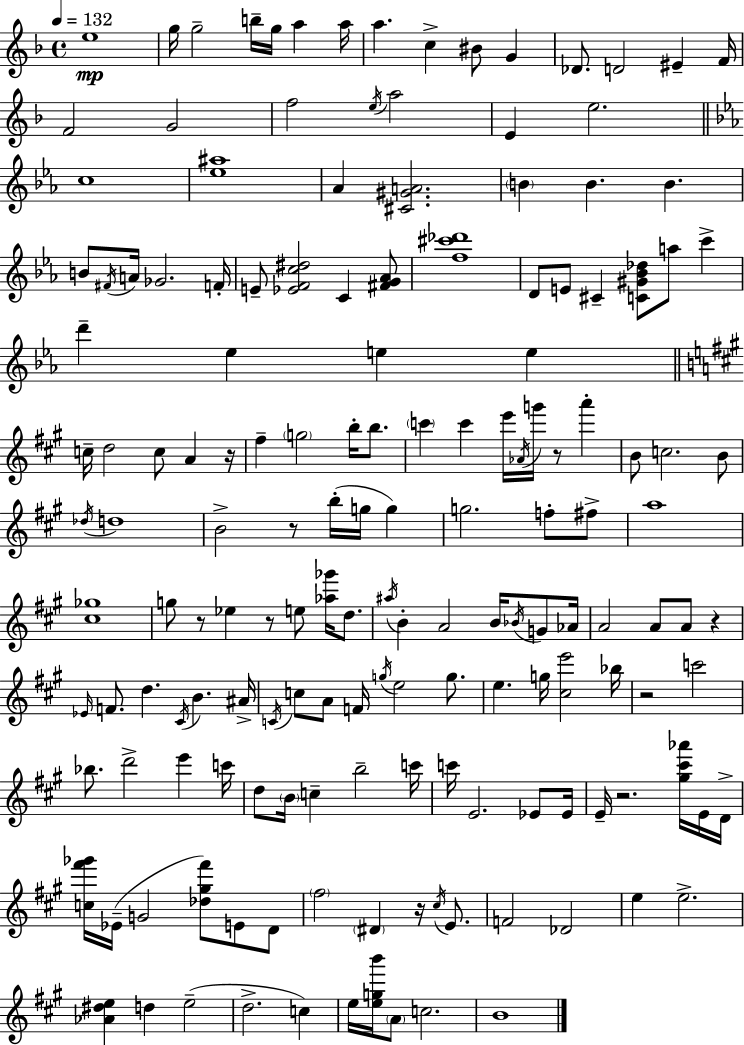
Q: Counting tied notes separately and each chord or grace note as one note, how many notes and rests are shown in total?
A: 160